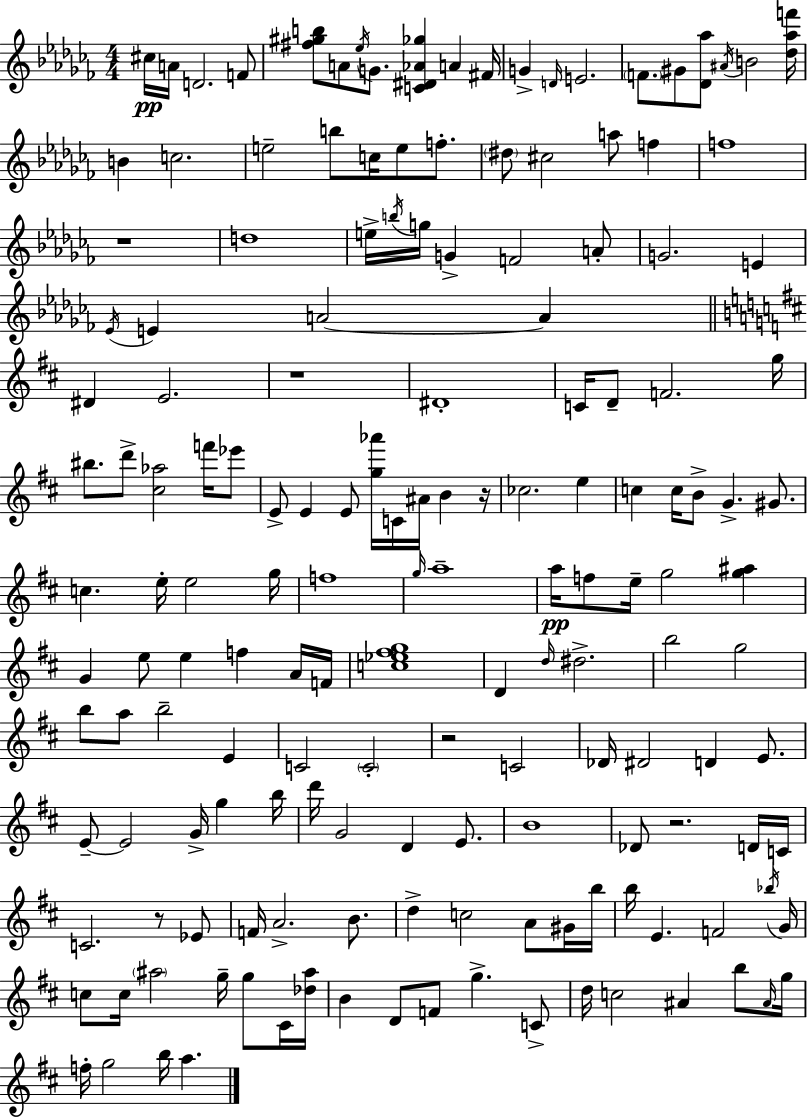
C#5/s A4/s D4/h. F4/e [F#5,G#5,B5]/e A4/e {Eb5/s} G4/e. [C4,D#4,Ab4,Gb5]/q A4/q F#4/s G4/q {D4/s} E4/h. F4/e. G#4/e [Db4,Ab5]/e {A#4/s} B4/h [Db5,Ab5,F6]/s B4/q C5/h. E5/h B5/e C5/s E5/e F5/e. D#5/e C#5/h A5/e F5/q F5/w R/w D5/w E5/s {B5/s} G5/s G4/q F4/h A4/e G4/h. E4/q {Eb4/s} E4/q A4/h A4/q D#4/q E4/h. R/w D#4/w C4/s D4/e F4/h. G5/s B#5/e. D6/e [C#5,Ab5]/h F6/s Eb6/e E4/e E4/q E4/e [G5,Ab6]/s C4/s A#4/s B4/q R/s Cb5/h. E5/q C5/q C5/s B4/e G4/q. G#4/e. C5/q. E5/s E5/h G5/s F5/w {G5/s} A5/w A5/s F5/e E5/s G5/h [G5,A#5]/q G4/q E5/e E5/q F5/q A4/s F4/s [C5,Eb5,F#5,G5]/w D4/q {D5/s} D#5/h. B5/h G5/h B5/e A5/e B5/h E4/q C4/h C4/h R/h C4/h Db4/s D#4/h D4/q E4/e. E4/e E4/h G4/s G5/q B5/s D6/s G4/h D4/q E4/e. B4/w Db4/e R/h. D4/s C4/s C4/h. R/e Eb4/e F4/s A4/h. B4/e. D5/q C5/h A4/e G#4/s B5/s B5/s E4/q. F4/h {Bb5/s} G4/s C5/e C5/s A#5/h G5/s G5/e C#4/s [Db5,A#5]/s B4/q D4/e F4/e G5/q. C4/e D5/s C5/h A#4/q B5/e {A#4/s} G5/s F5/s G5/h B5/s A5/q.